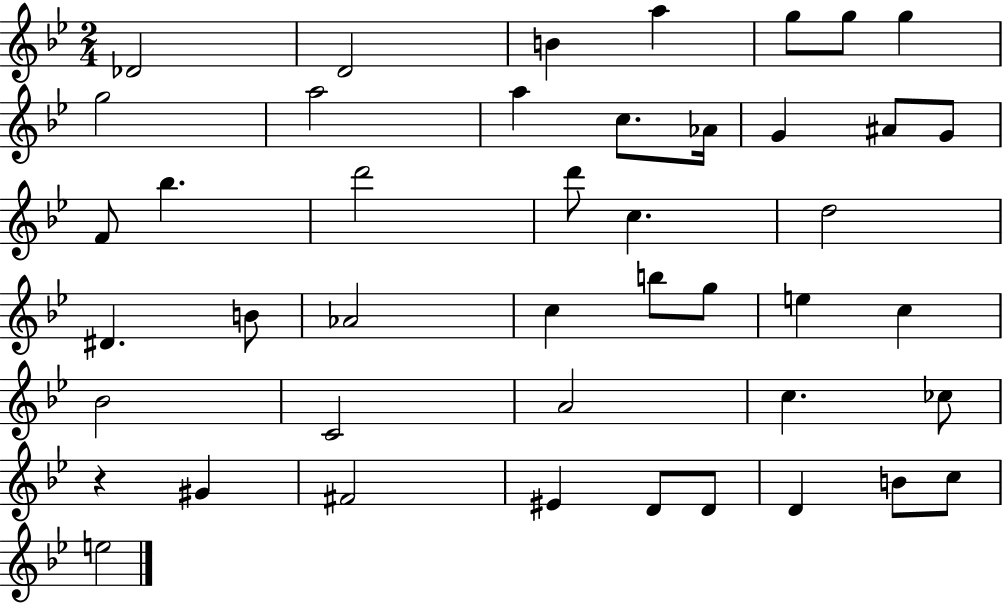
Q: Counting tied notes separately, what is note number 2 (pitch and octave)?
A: D4